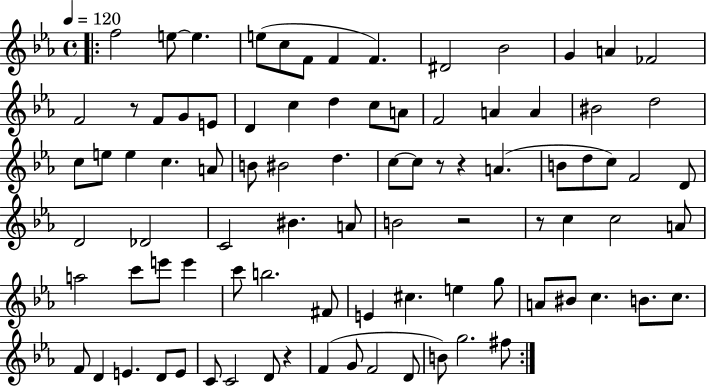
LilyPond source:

{
  \clef treble
  \time 4/4
  \defaultTimeSignature
  \key ees \major
  \tempo 4 = 120
  \repeat volta 2 { \bar ".|:" f''2 e''8~ e''4. | e''8( c''8 f'8 f'4 f'4.) | dis'2 bes'2 | g'4 a'4 fes'2 | \break f'2 r8 f'8 g'8 e'8 | d'4 c''4 d''4 c''8 a'8 | f'2 a'4 a'4 | bis'2 d''2 | \break c''8 e''8 e''4 c''4. a'8 | b'8 bis'2 d''4. | c''8~ c''8 r8 r4 a'4.( | b'8 d''8 c''8) f'2 d'8 | \break d'2 des'2 | c'2 bis'4. a'8 | b'2 r2 | r8 c''4 c''2 a'8 | \break a''2 c'''8 e'''8 e'''4 | c'''8 b''2. fis'8 | e'4 cis''4. e''4 g''8 | a'8 bis'8 c''4. b'8. c''8. | \break f'8 d'4 e'4. d'8 e'8 | c'8 c'2 d'8 r4 | f'4( g'8 f'2 d'8 | b'8) g''2. fis''8 | \break }
}